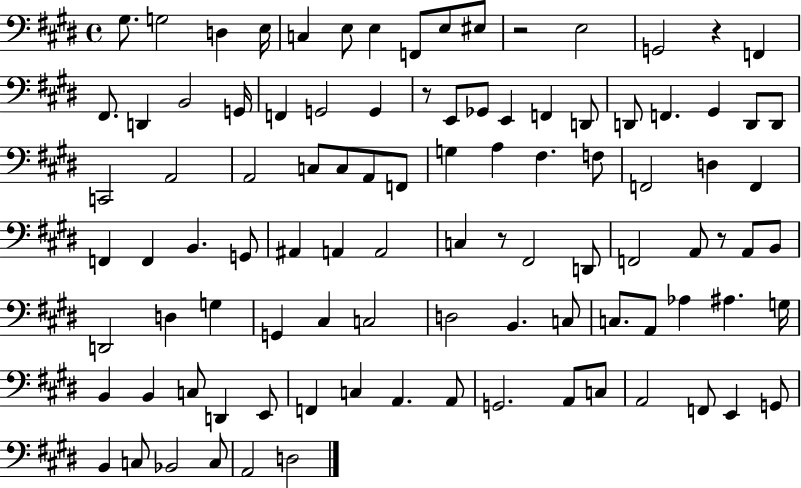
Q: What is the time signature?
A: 4/4